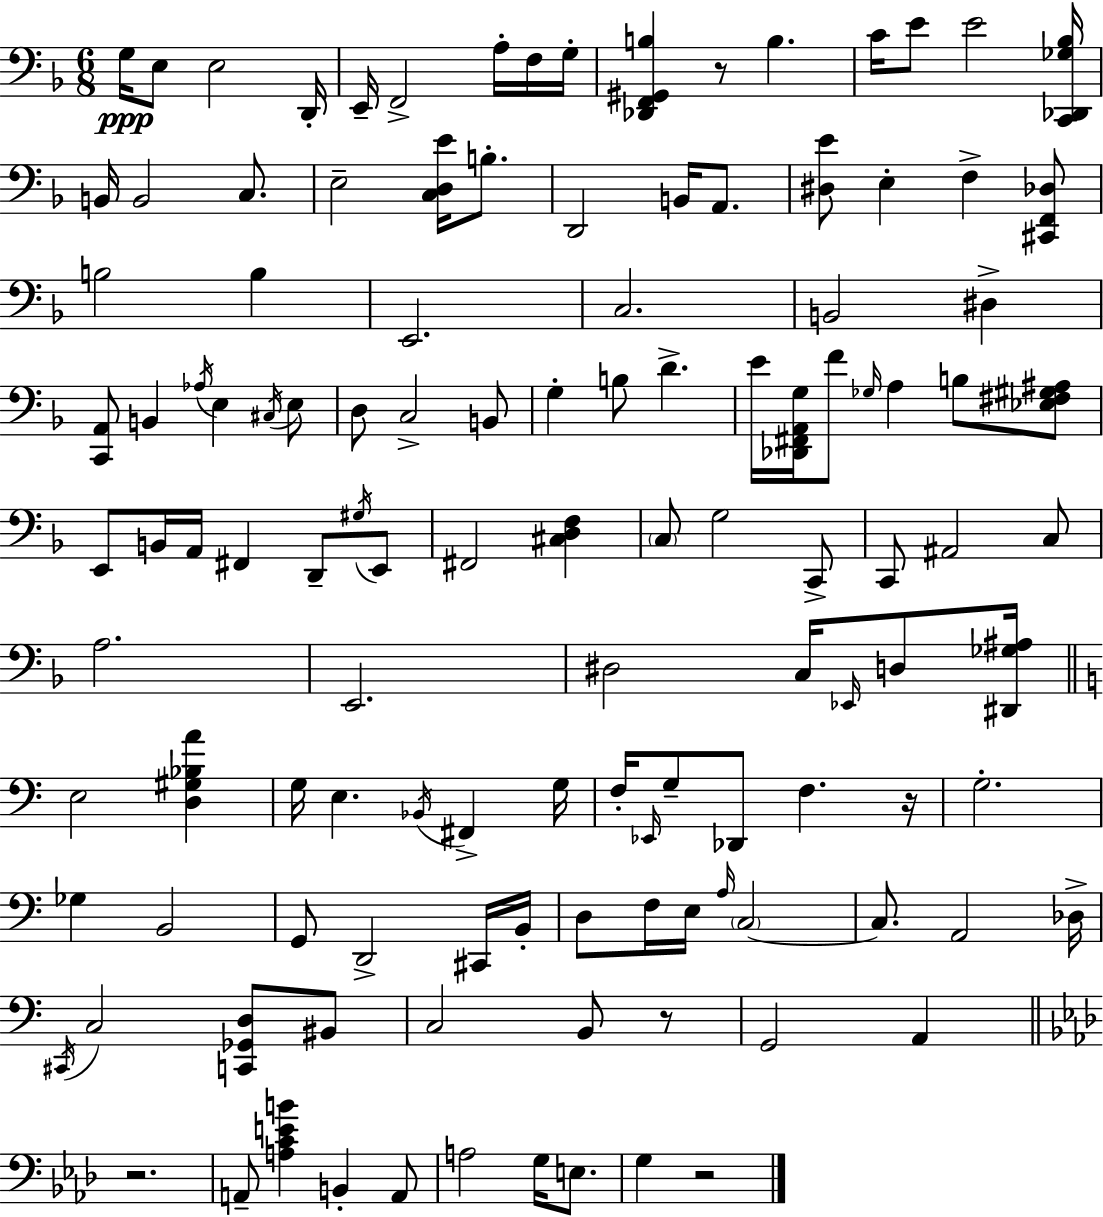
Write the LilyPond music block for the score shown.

{
  \clef bass
  \numericTimeSignature
  \time 6/8
  \key f \major
  g16\ppp e8 e2 d,16-. | e,16-- f,2-> a16-. f16 g16-. | <des, f, gis, b>4 r8 b4. | c'16 e'8 e'2 <c, des, ges bes>16 | \break b,16 b,2 c8. | e2-- <c d e'>16 b8.-. | d,2 b,16 a,8. | <dis e'>8 e4-. f4-> <cis, f, des>8 | \break b2 b4 | e,2. | c2. | b,2 dis4-> | \break <c, a,>8 b,4 \acciaccatura { aes16 } e4 \acciaccatura { cis16 } e8 | d8 c2-> b,8 | g4-. b8 d'4.-> | e'16 <des, fis, a, g>16 f'8 \grace { ges16 } a4 b8 <ees fis gis ais>8 | \break e,8 b,16 a,16 fis,4 d,8-- \acciaccatura { gis16 } e,8 | fis,2 <cis d f>4 | \parenthesize c8 g2 c,8-> | c,8 ais,2 c8 | \break a2. | e,2. | dis2 c16 \grace { ees,16 } d8 <dis, ges ais>16 | \bar "||" \break \key c \major e2 <d gis bes a'>4 | g16 e4. \acciaccatura { bes,16 } fis,4-> g16 | f16-. \grace { ees,16 } g8-- des,8 f4. r16 | g2.-. | \break ges4 b,2 | g,8 d,2-> cis,16 b,16-. | d8 f16 e16 \grace { a16 } \parenthesize c2~ | c8. a,2 des16-> | \break \acciaccatura { cis,16 } c2 <c, ges, d>8 bis,8 | c2 b,8 r8 | g,2 a,4 | \bar "||" \break \key aes \major r2. | a,8-- <a c' e' b'>4 b,4-. a,8 | a2 g16 e8. | g4 r2 | \break \bar "|."
}